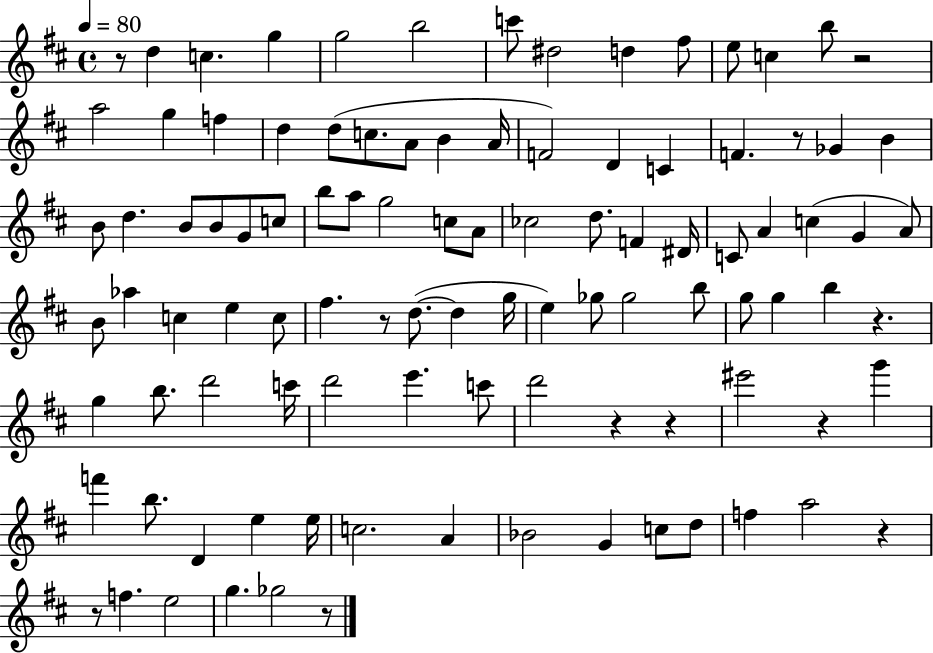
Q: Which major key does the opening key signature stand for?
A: D major